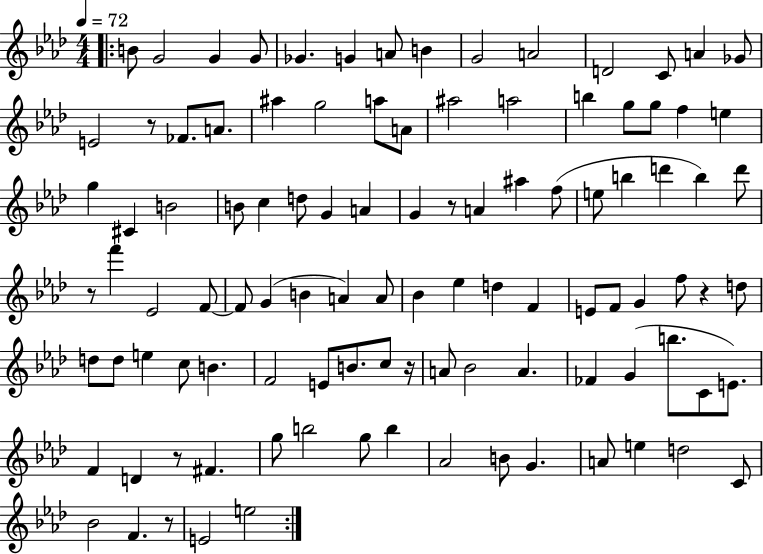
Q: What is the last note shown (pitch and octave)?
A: E5